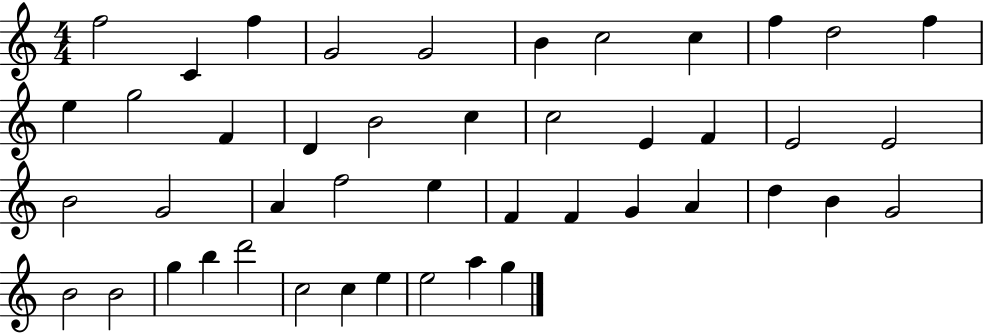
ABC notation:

X:1
T:
M:4/4
L:1/8
K:C
f4 C2 f2 | G4 G4 | B2 c4 c2 | f2 d4 f2 |
e2 g4 F2 | D2 B4 c2 | c4 E2 F2 | E4 E4 |
B4 G4 | A2 f4 e2 | F2 F2 G2 A2 | d2 B2 G4 |
B4 B4 | g2 b2 d'4 | c4 c2 e2 | e4 a2 g2 |]